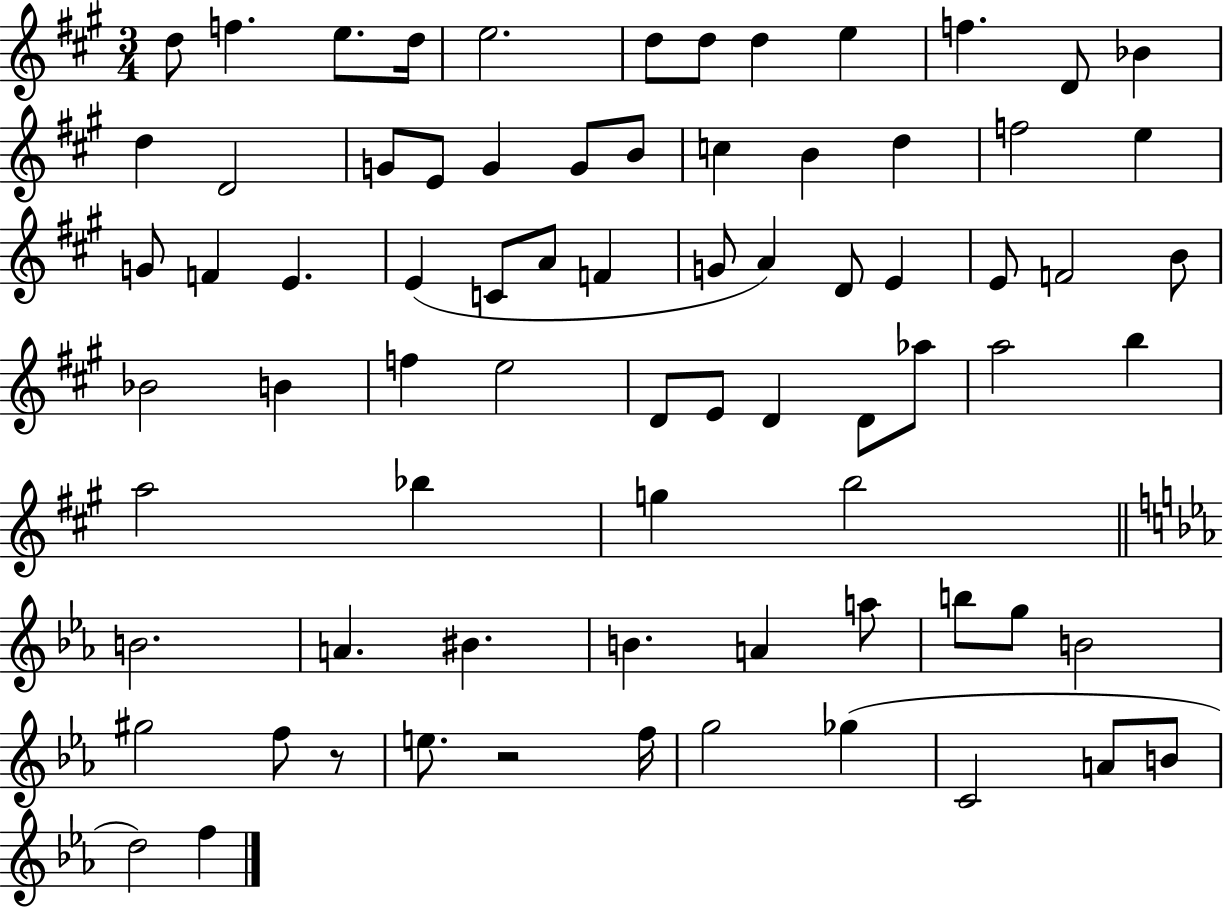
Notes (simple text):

D5/e F5/q. E5/e. D5/s E5/h. D5/e D5/e D5/q E5/q F5/q. D4/e Bb4/q D5/q D4/h G4/e E4/e G4/q G4/e B4/e C5/q B4/q D5/q F5/h E5/q G4/e F4/q E4/q. E4/q C4/e A4/e F4/q G4/e A4/q D4/e E4/q E4/e F4/h B4/e Bb4/h B4/q F5/q E5/h D4/e E4/e D4/q D4/e Ab5/e A5/h B5/q A5/h Bb5/q G5/q B5/h B4/h. A4/q. B#4/q. B4/q. A4/q A5/e B5/e G5/e B4/h G#5/h F5/e R/e E5/e. R/h F5/s G5/h Gb5/q C4/h A4/e B4/e D5/h F5/q